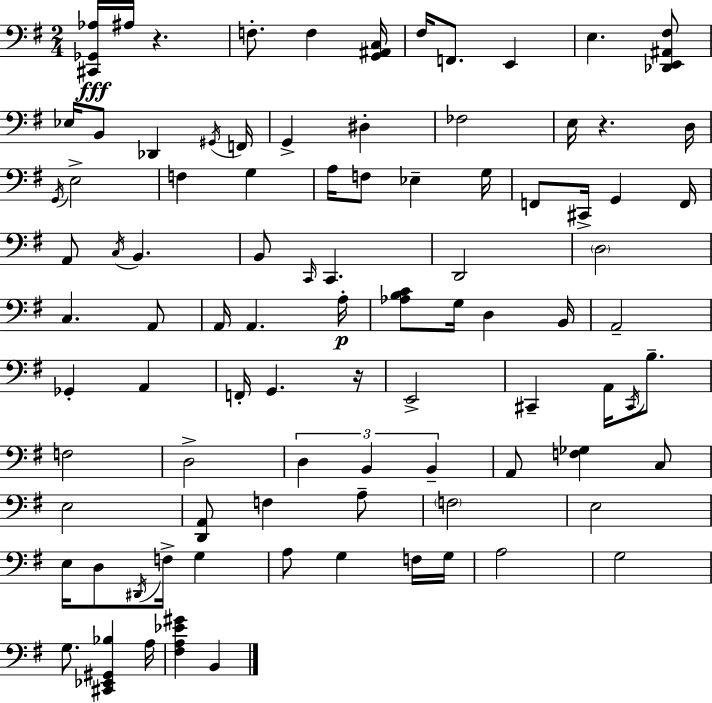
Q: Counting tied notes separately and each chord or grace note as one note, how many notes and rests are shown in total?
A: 92